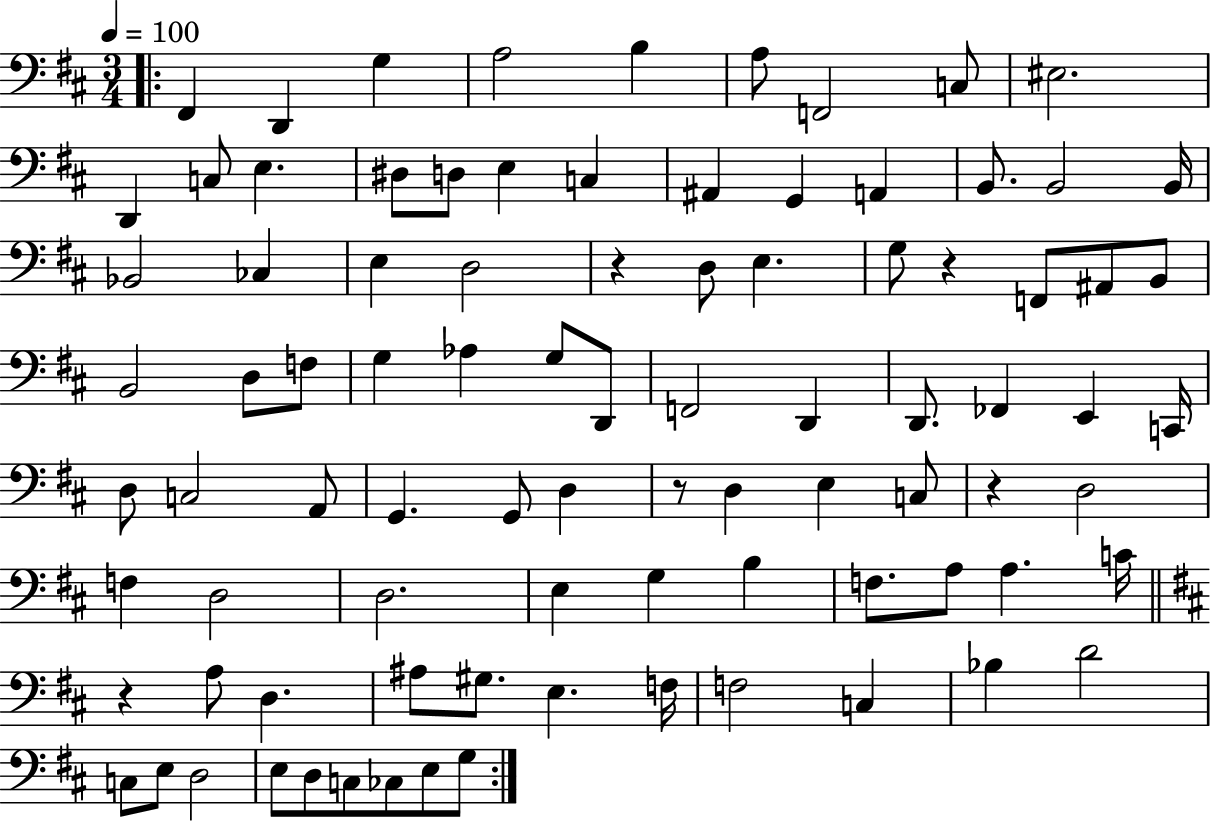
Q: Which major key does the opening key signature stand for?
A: D major